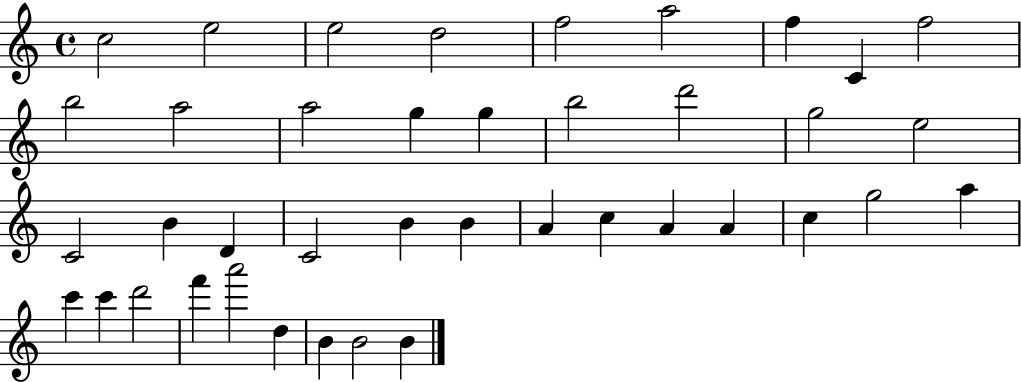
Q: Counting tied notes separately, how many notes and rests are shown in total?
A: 40